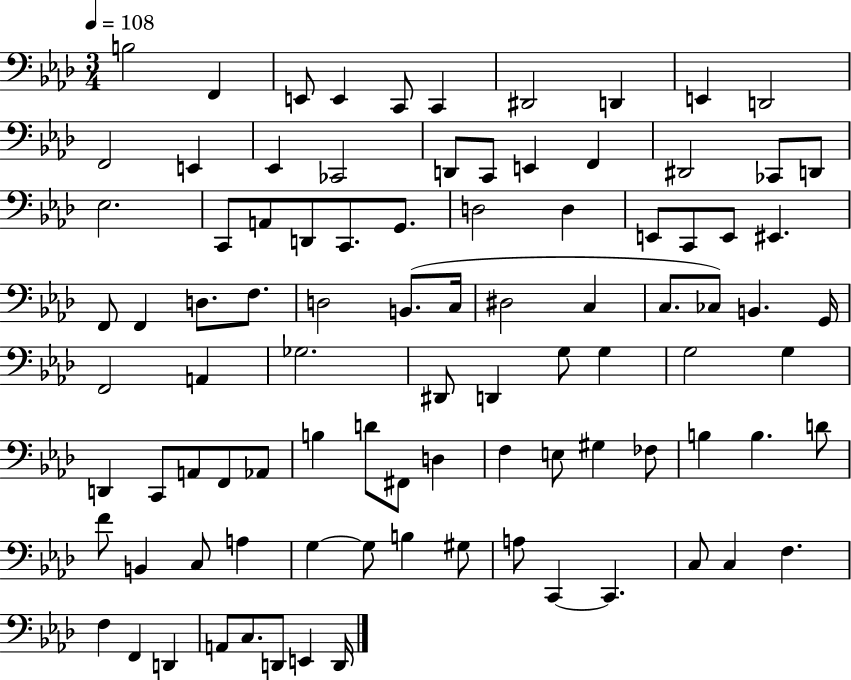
B3/h F2/q E2/e E2/q C2/e C2/q D#2/h D2/q E2/q D2/h F2/h E2/q Eb2/q Cb2/h D2/e C2/e E2/q F2/q D#2/h Cb2/e D2/e Eb3/h. C2/e A2/e D2/e C2/e. G2/e. D3/h D3/q E2/e C2/e E2/e E#2/q. F2/e F2/q D3/e. F3/e. D3/h B2/e. C3/s D#3/h C3/q C3/e. Cb3/e B2/q. G2/s F2/h A2/q Gb3/h. D#2/e D2/q G3/e G3/q G3/h G3/q D2/q C2/e A2/e F2/e Ab2/e B3/q D4/e F#2/e D3/q F3/q E3/e G#3/q Fb3/e B3/q B3/q. D4/e F4/e B2/q C3/e A3/q G3/q G3/e B3/q G#3/e A3/e C2/q C2/q. C3/e C3/q F3/q. F3/q F2/q D2/q A2/e C3/e. D2/e E2/q D2/s